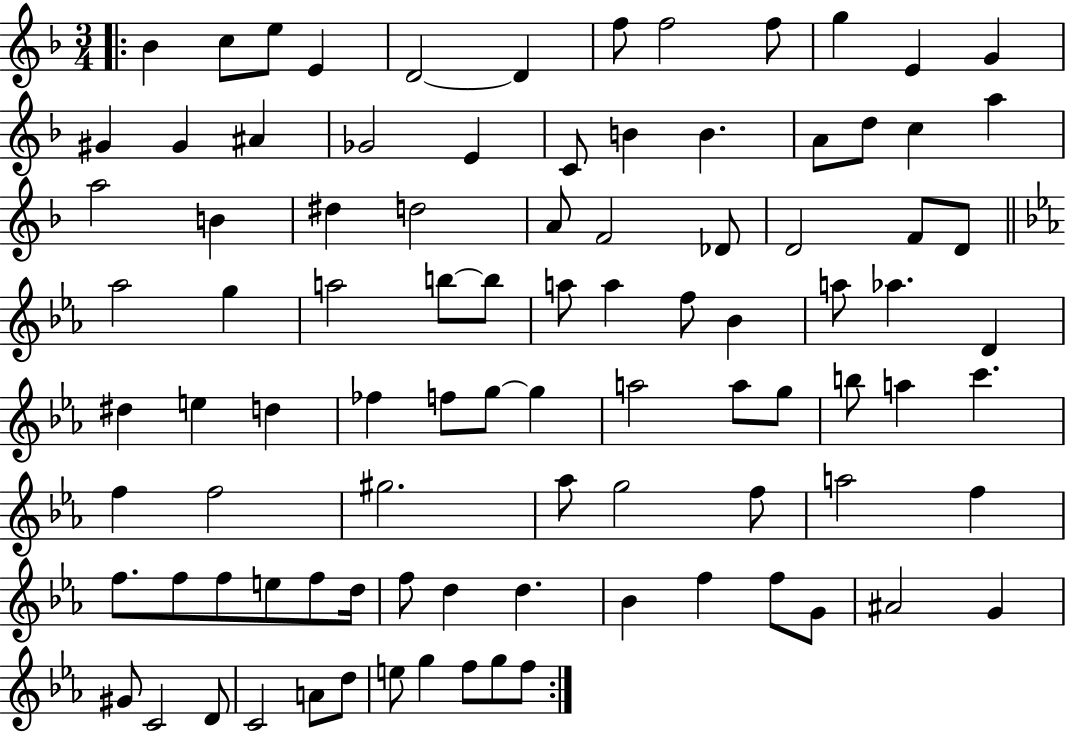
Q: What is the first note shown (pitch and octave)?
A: Bb4